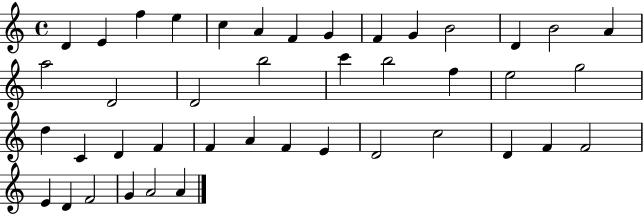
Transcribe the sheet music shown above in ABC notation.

X:1
T:
M:C
L:1/8
K:C
D2 E2 f2 e2 | c2 A2 F2 G2 | F2 G2 B4 | D2 B4 A2 |
a4 D4 | D4 b4 | c'2 b4 f2 | e4 g4 |
d2 C2 D2 F2 | F2 A2 F2 E2 | D4 c4 | D2 F2 F4 |
E2 D2 F4 | G2 A4 A2 |]